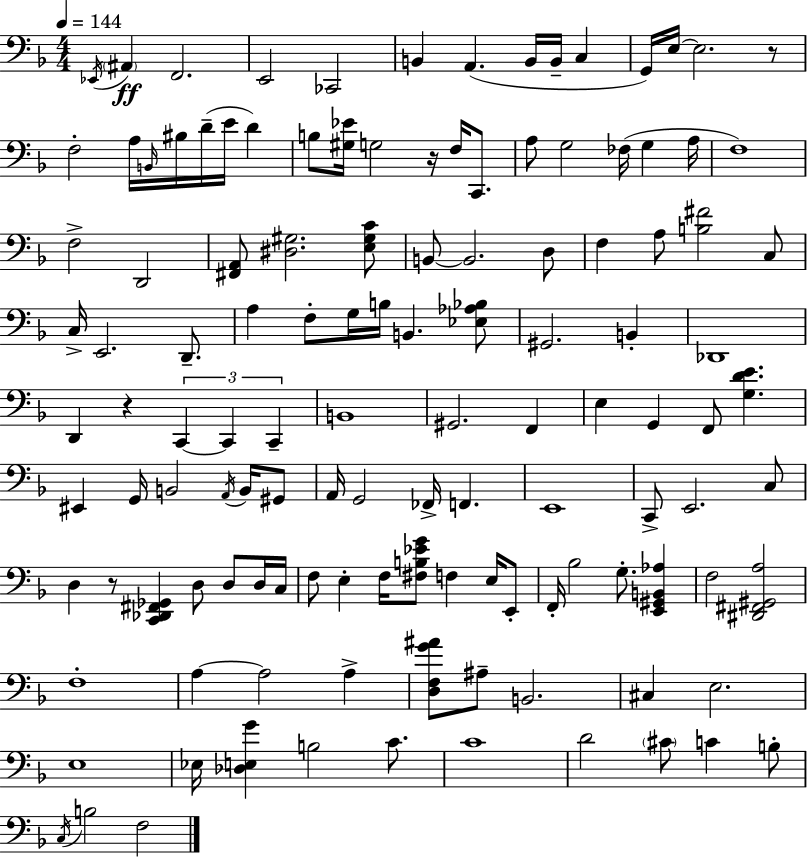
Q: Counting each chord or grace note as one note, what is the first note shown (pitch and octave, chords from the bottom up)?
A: Eb2